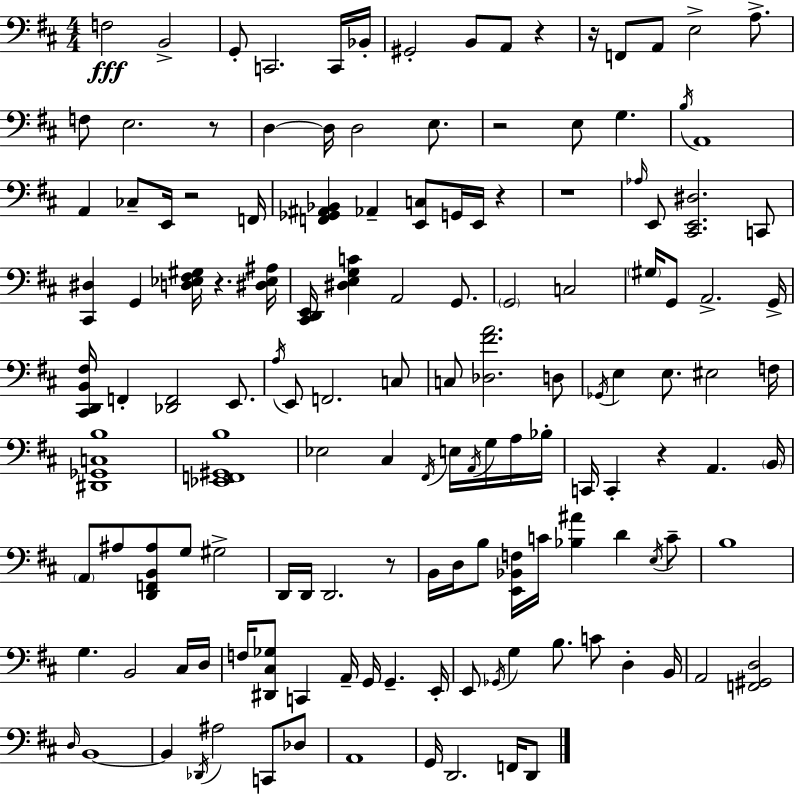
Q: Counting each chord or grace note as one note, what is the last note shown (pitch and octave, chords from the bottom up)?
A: D2